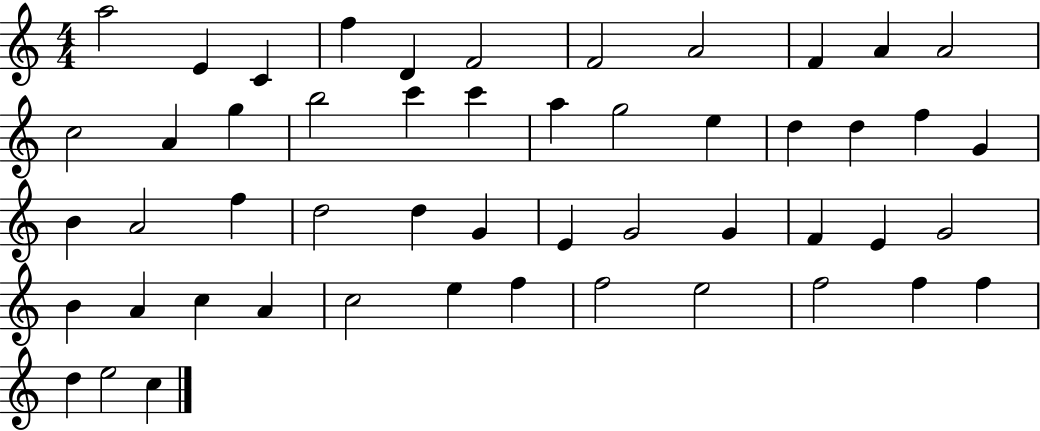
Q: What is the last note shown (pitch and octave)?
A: C5